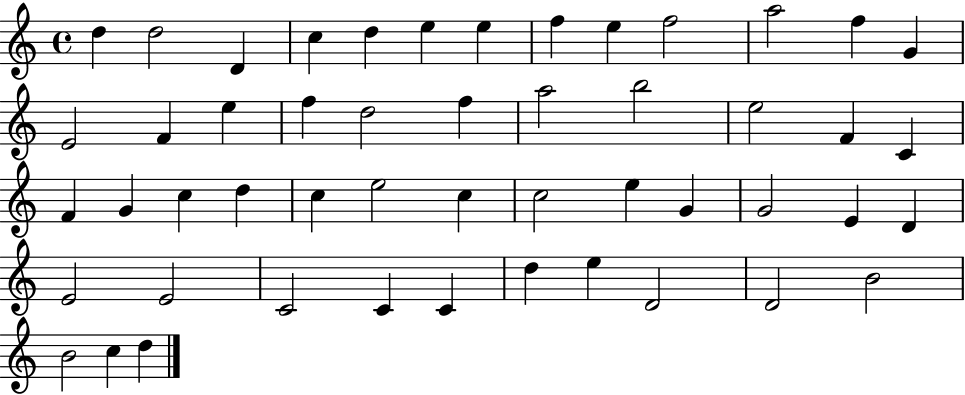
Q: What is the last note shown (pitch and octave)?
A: D5